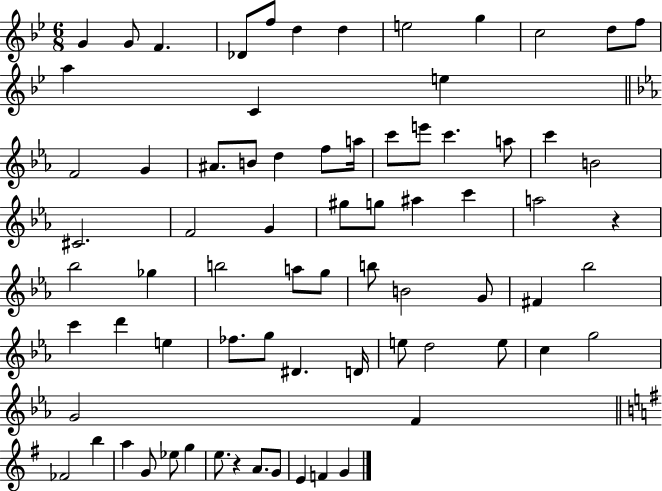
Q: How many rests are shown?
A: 2